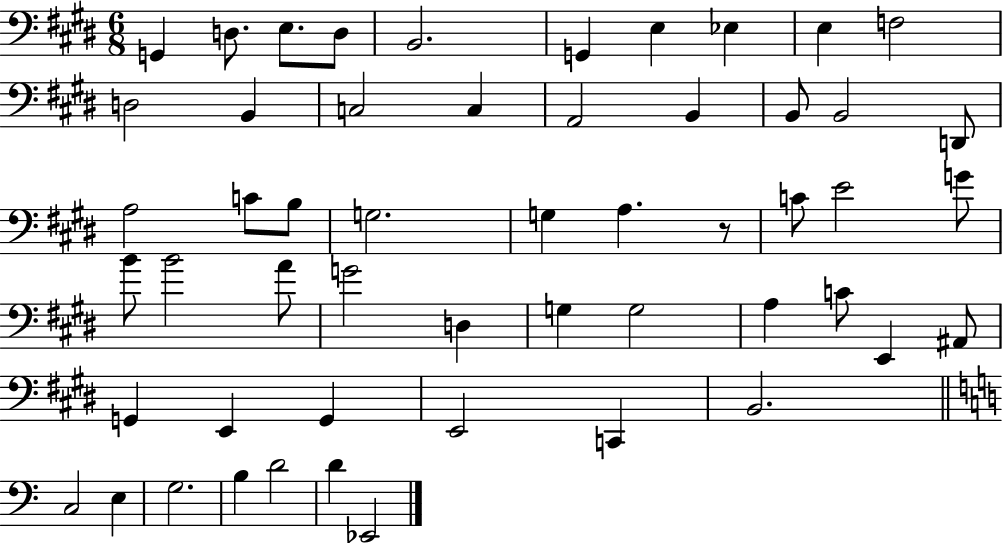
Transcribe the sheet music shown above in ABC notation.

X:1
T:
M:6/8
L:1/8
K:E clef=bass
=G,,2 =D,3/2 E,3/2 =D, | B,,6 | =G,,2 E,2 _E,2 | E,2 =F,4 |
=D,4 B,,2 | =C,4 =C,2 | A,,4 B,,2 | B,, B,,4 =D,, |
A,4 =C B, | =G,6 | =G,2 A,3 z | =C E4 =G |
B B4 A | =G4 =D,2 | =G,2 =G,4 | A,2 =C E,,2 ^A,, |
=G,,2 E,,2 =G,,2 | E,,4 =C,,2 | B,,6 ||
K:Am clef=bass
C,4 E,2 | G,6 | B,2 D4 | D2 _E,,4 |]